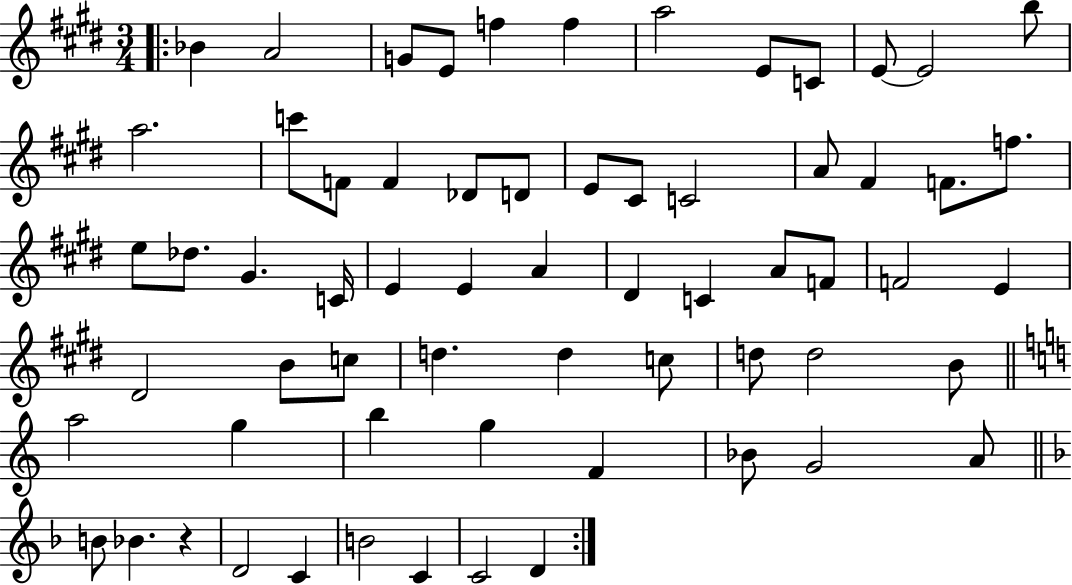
Bb4/q A4/h G4/e E4/e F5/q F5/q A5/h E4/e C4/e E4/e E4/h B5/e A5/h. C6/e F4/e F4/q Db4/e D4/e E4/e C#4/e C4/h A4/e F#4/q F4/e. F5/e. E5/e Db5/e. G#4/q. C4/s E4/q E4/q A4/q D#4/q C4/q A4/e F4/e F4/h E4/q D#4/h B4/e C5/e D5/q. D5/q C5/e D5/e D5/h B4/e A5/h G5/q B5/q G5/q F4/q Bb4/e G4/h A4/e B4/e Bb4/q. R/q D4/h C4/q B4/h C4/q C4/h D4/q